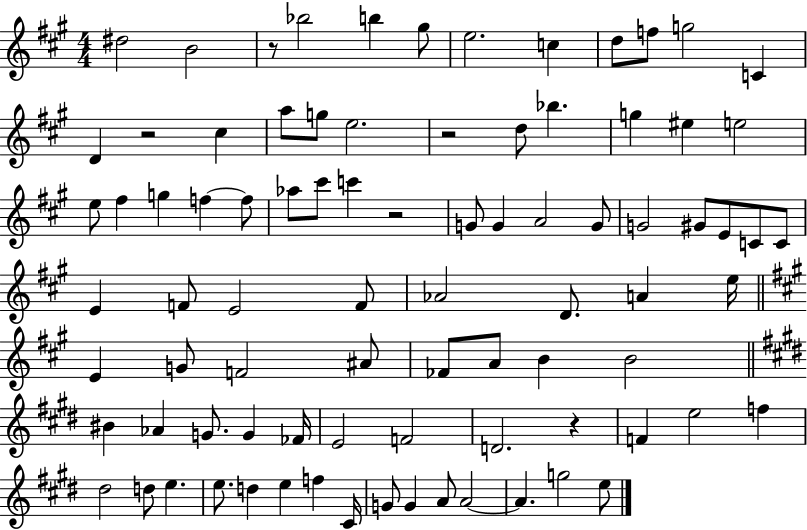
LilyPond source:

{
  \clef treble
  \numericTimeSignature
  \time 4/4
  \key a \major
  dis''2 b'2 | r8 bes''2 b''4 gis''8 | e''2. c''4 | d''8 f''8 g''2 c'4 | \break d'4 r2 cis''4 | a''8 g''8 e''2. | r2 d''8 bes''4. | g''4 eis''4 e''2 | \break e''8 fis''4 g''4 f''4~ f''8 | aes''8 cis'''8 c'''4 r2 | g'8 g'4 a'2 g'8 | g'2 gis'8 e'8 c'8 c'8 | \break e'4 f'8 e'2 f'8 | aes'2 d'8. a'4 e''16 | \bar "||" \break \key a \major e'4 g'8 f'2 ais'8 | fes'8 a'8 b'4 b'2 | \bar "||" \break \key e \major bis'4 aes'4 g'8. g'4 fes'16 | e'2 f'2 | d'2. r4 | f'4 e''2 f''4 | \break dis''2 d''8 e''4. | e''8. d''4 e''4 f''4 cis'16 | g'8 g'4 a'8 a'2~ | a'4. g''2 e''8 | \break \bar "|."
}